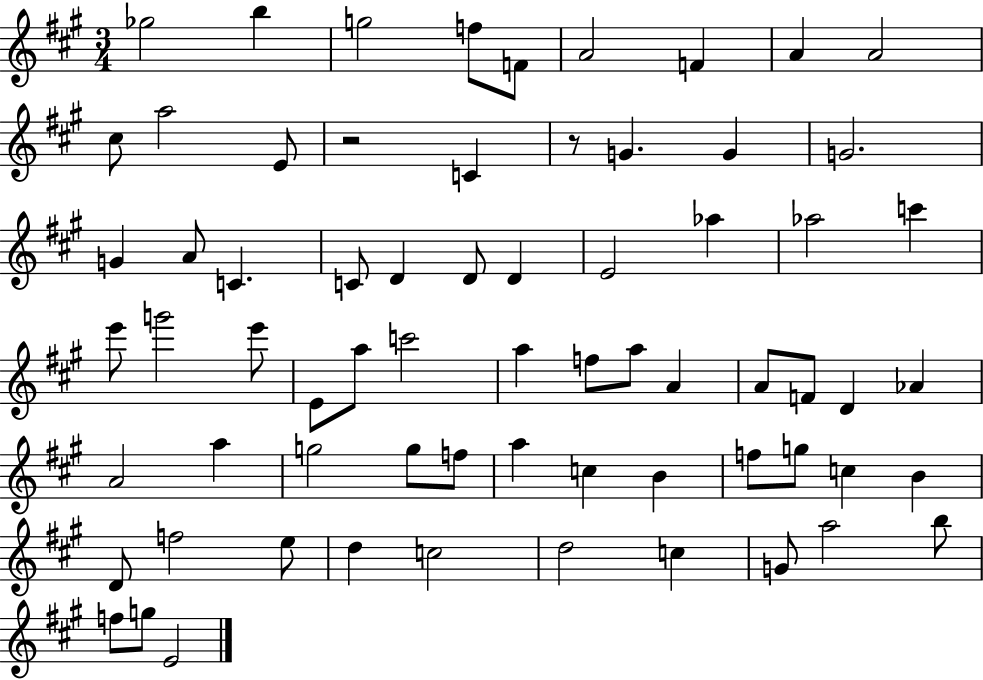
Gb5/h B5/q G5/h F5/e F4/e A4/h F4/q A4/q A4/h C#5/e A5/h E4/e R/h C4/q R/e G4/q. G4/q G4/h. G4/q A4/e C4/q. C4/e D4/q D4/e D4/q E4/h Ab5/q Ab5/h C6/q E6/e G6/h E6/e E4/e A5/e C6/h A5/q F5/e A5/e A4/q A4/e F4/e D4/q Ab4/q A4/h A5/q G5/h G5/e F5/e A5/q C5/q B4/q F5/e G5/e C5/q B4/q D4/e F5/h E5/e D5/q C5/h D5/h C5/q G4/e A5/h B5/e F5/e G5/e E4/h